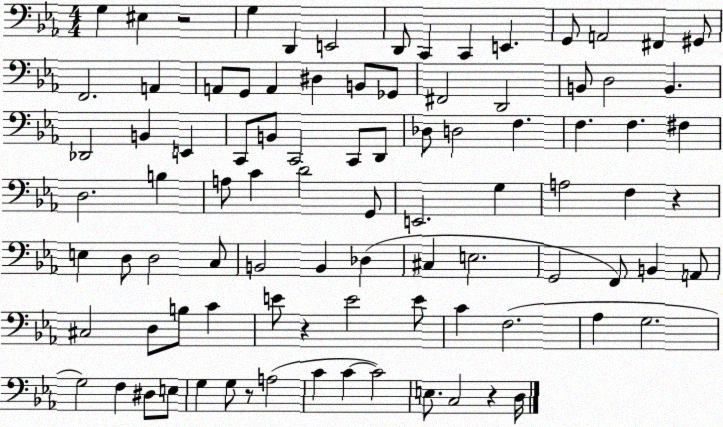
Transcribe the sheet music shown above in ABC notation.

X:1
T:
M:4/4
L:1/8
K:Eb clef=bass
G,2 ^E,2 z4 | G,2 D,,2 =E,,4 | D,, C,,2 C,,2 =E,,3 | G,, =A,,4 ^F,,2 ^G,, |
F,,6 =A,,2 | =A,, G,, =A,,2 ^D,2 =B,, _G,, | ^F,,4 D,,4 | =B,, D,4 =B,,3 |
_D,,4 =B,,2 =E,,2 | C,, =B,, C,,4 C,, D,, | _D, =D,4 F,3 | F,3 F,3 ^F,2 |
D,6 =B,2 | =A, C2 D4 G,, | =E,,6 G,2 | =A,4 F,2 z2 |
=E,2 D, D,4 C, | =B,,4 =B,,2 (_D,2 | ^C,2 =E,6 | G,,4 F,,) =B,,2 =A,, |
^C,4 D, =B, =C2 | =E z2 =E4 =E | C2 (F,6 | A,2 G,6 |
G,4) F,2 ^D, =E, | G,2 G, z (=A,4 | C2 C2- C4) | =E,3/2 C,4 z2 D,/2 |]